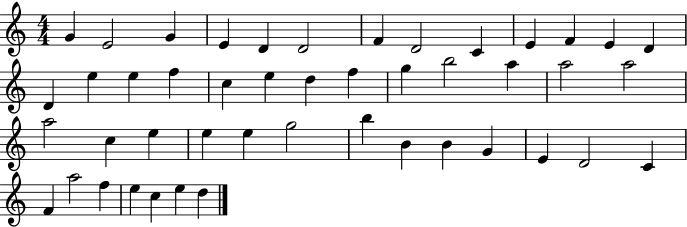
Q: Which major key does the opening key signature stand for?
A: C major